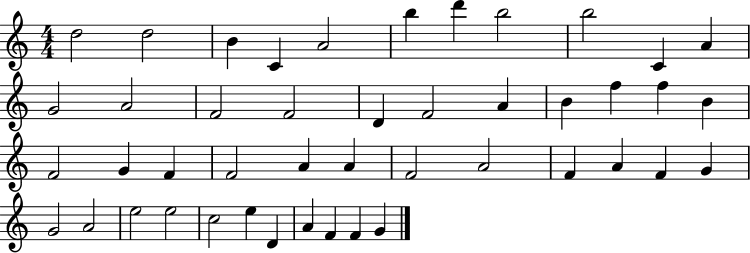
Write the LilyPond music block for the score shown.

{
  \clef treble
  \numericTimeSignature
  \time 4/4
  \key c \major
  d''2 d''2 | b'4 c'4 a'2 | b''4 d'''4 b''2 | b''2 c'4 a'4 | \break g'2 a'2 | f'2 f'2 | d'4 f'2 a'4 | b'4 f''4 f''4 b'4 | \break f'2 g'4 f'4 | f'2 a'4 a'4 | f'2 a'2 | f'4 a'4 f'4 g'4 | \break g'2 a'2 | e''2 e''2 | c''2 e''4 d'4 | a'4 f'4 f'4 g'4 | \break \bar "|."
}